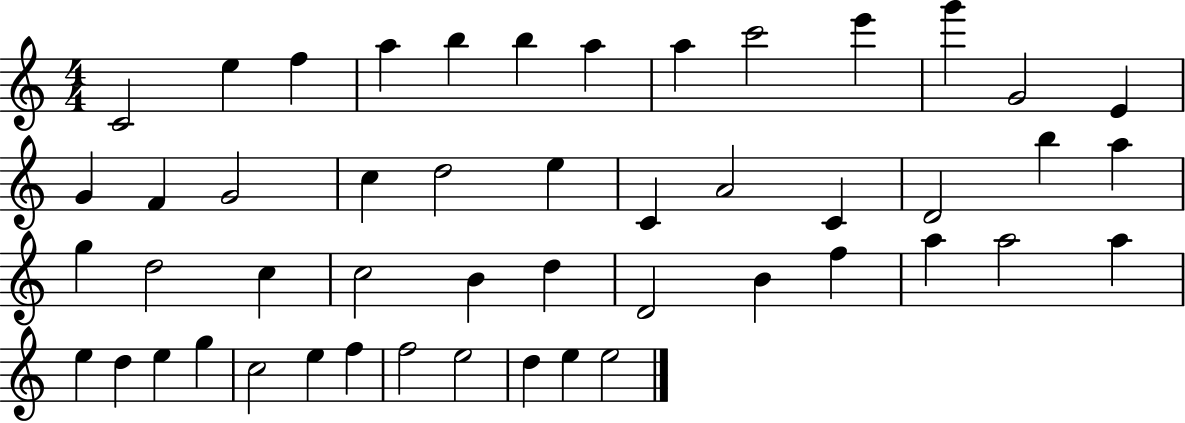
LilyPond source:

{
  \clef treble
  \numericTimeSignature
  \time 4/4
  \key c \major
  c'2 e''4 f''4 | a''4 b''4 b''4 a''4 | a''4 c'''2 e'''4 | g'''4 g'2 e'4 | \break g'4 f'4 g'2 | c''4 d''2 e''4 | c'4 a'2 c'4 | d'2 b''4 a''4 | \break g''4 d''2 c''4 | c''2 b'4 d''4 | d'2 b'4 f''4 | a''4 a''2 a''4 | \break e''4 d''4 e''4 g''4 | c''2 e''4 f''4 | f''2 e''2 | d''4 e''4 e''2 | \break \bar "|."
}